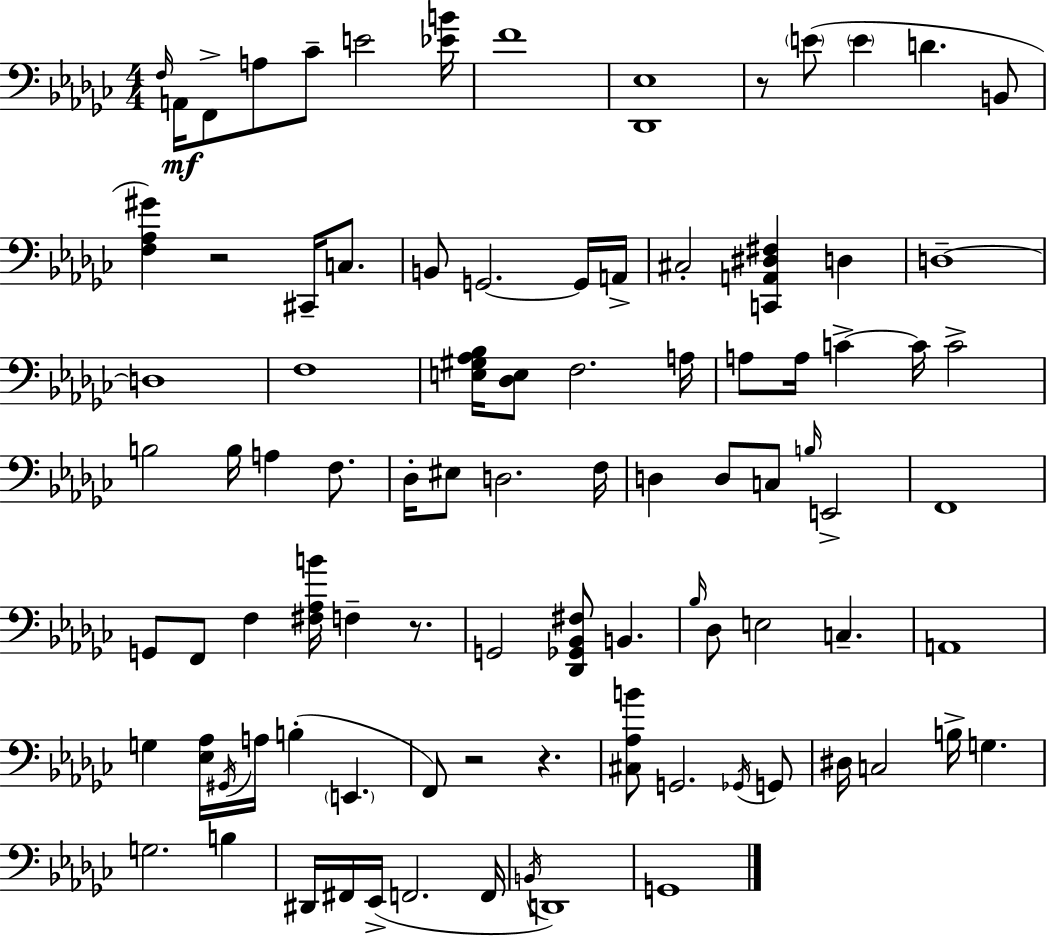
X:1
T:
M:4/4
L:1/8
K:Ebm clef=bass
{F,/2} !mf!=A,,/2 !accent!F,, =A, !tenuto!C =E4 [_E=B]/2 | F8 | [D,,E,]8 | z (=E =E2 =D3 =B,, |
[F,A,^G]2) z4 !tenuto!^C,,/2 =C,3/2 | =B,, =G,,6- =G,,/2 !accent!=A,,/2 | .^C,4 [=C,,=A,,^D,^F,]2 =D,2 | !tenuto!=D,8- |
=D,8 | F,8 | [=E,^G,A,B,]/2 [D,=E,] F,6 =A,/2 | =A, =A,/2 !accent!=C2- =C/2 !accent!=C4 |
=B,4 =B,/2 =A,2 F,3/2 | .D,/2 ^E, =D,6 F,/2 | =D,2 =D, =C, {=B,/2} !accent!=E,,4 | F,,8 |
=G,, F,, F,2 [^F,A,=B]/2 !tenuto!=F,2 z3/2 | =G,,4 [D,,_G,,B,,^F,] =B,,3 | {B,/2} D, =E,4 !tenuto!=C,3 | =A,,8 |
=G,2 [E,A,]/2 {/^G,,/2} =A,/2 (.=B,2 =E,,3 | F,,) z4 z3 | [^C,A,=B] =G,,6 {/_G,,/2} =G,, | ^D,/2 =C,4 !accent!=B,/2 =G,3 |
=G,6 =B,2 | ^D,,/2 ^F,,/2 (!accent!E,,/2 =F,,6 =F,,/2 | {/=B,,/2} =D,,8) | =G,,8 |]